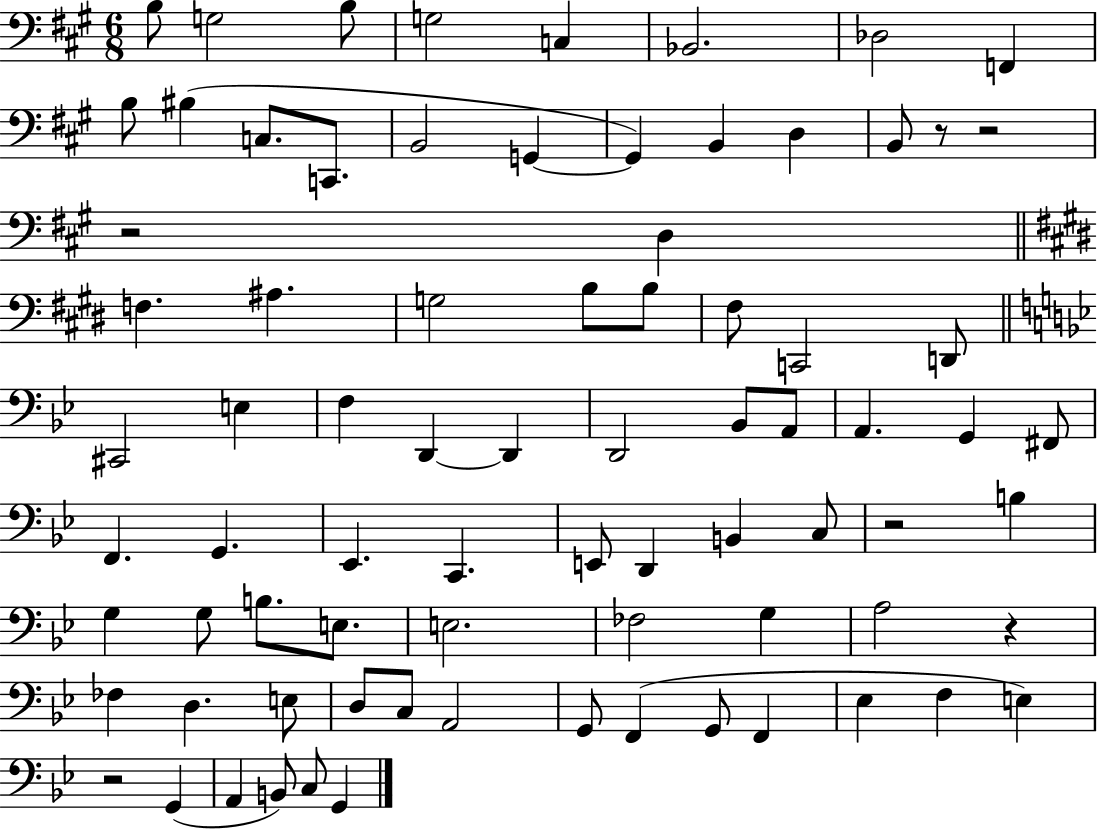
X:1
T:
M:6/8
L:1/8
K:A clef=bass
B, =G,4 B, | =G,4 =C,2 | _B,,6 | _D,4 =F,,2 |
B, (^B,2 =C,3/2 =C,,3/2 | B,,4 =G,,2- | =G,,2) B,,2 D,2 | B,, z z4 |
z4 D,2 ||
K:E clef=bass
=F,3 ^A,3 | =G,4 B, B, | F, =C,,4 =D,, ||
K:Bb clef=bass
^C,,4 =E,2 | F,2 D,,2- D,,2 | D,,4 B,, A,, | A,,3 G,,2 ^F,, |
F,,3 G,,3 | E,,3 C,,3 | =E,, D,,2 =B,,2 C, | z4 =B,2 |
G,2 G, =B,3/2 =E,3/2 | =E,6 | _F,4 G,2 | A,4 z2 |
_F,2 D,3 =E, | D, C, A,,4 | G,, (F,,2 G,, F,,2 | E,2 F,2 =E,2) |
z4 (G,,2 | A,,2 =B,,) C, G,,2 |]